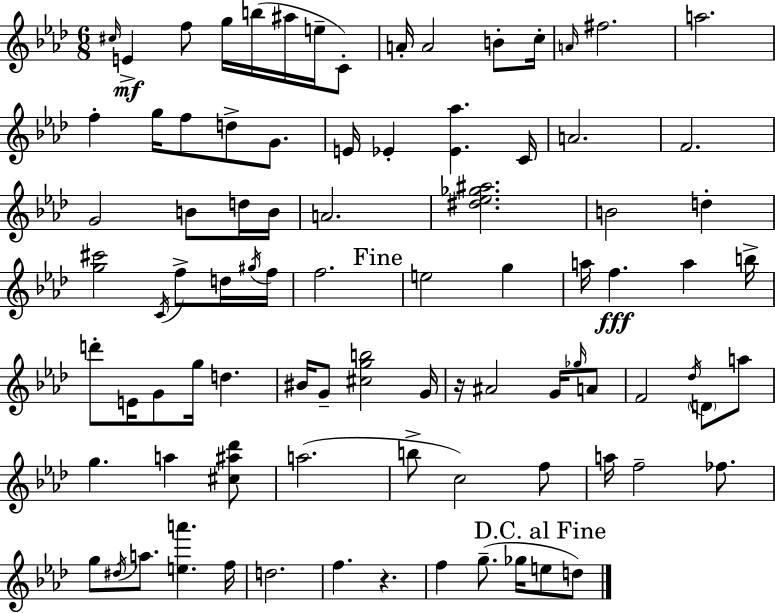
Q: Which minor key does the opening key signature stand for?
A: F minor